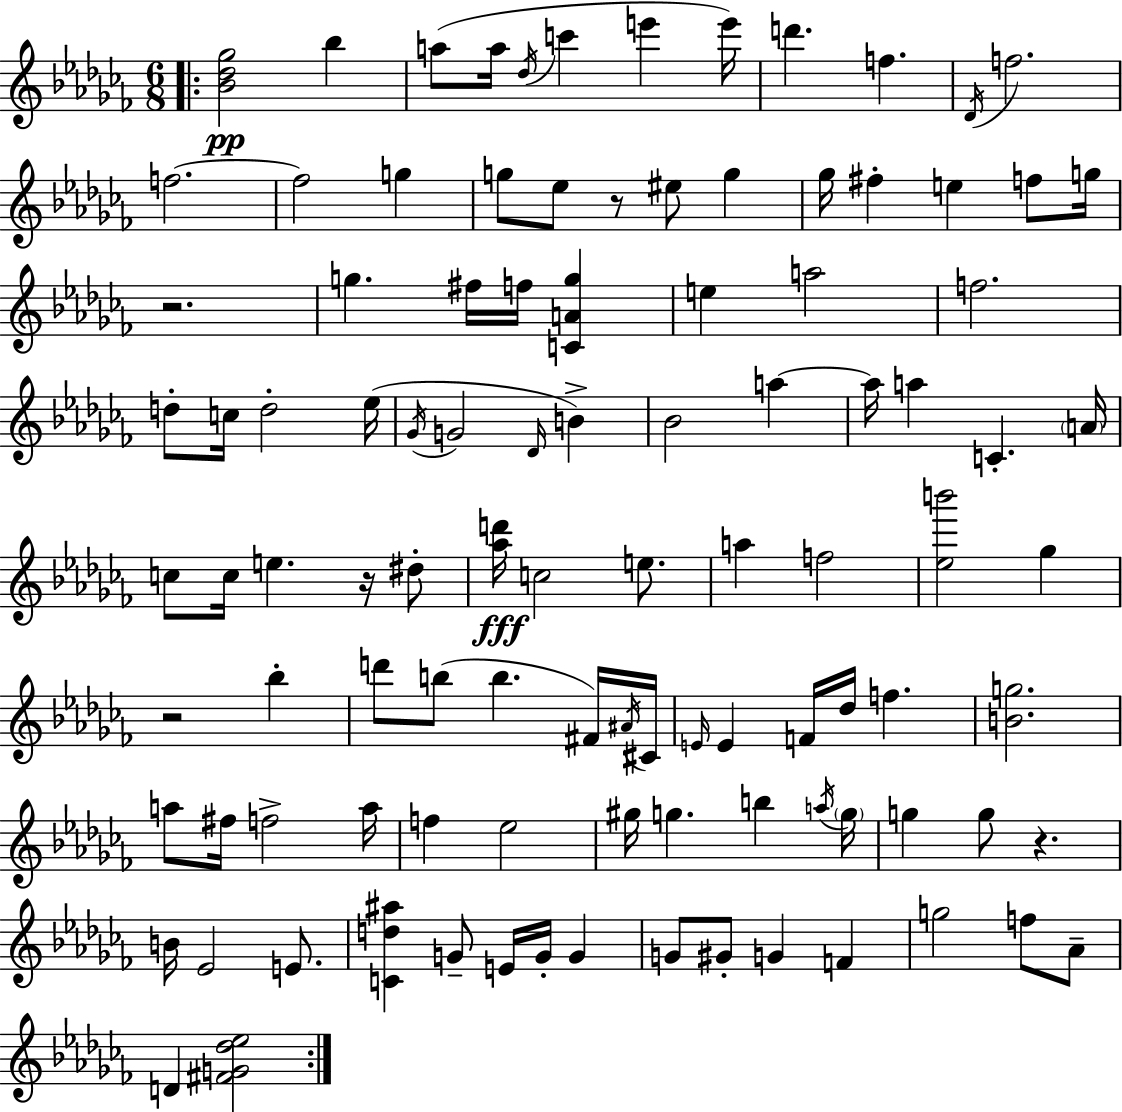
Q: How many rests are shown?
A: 5